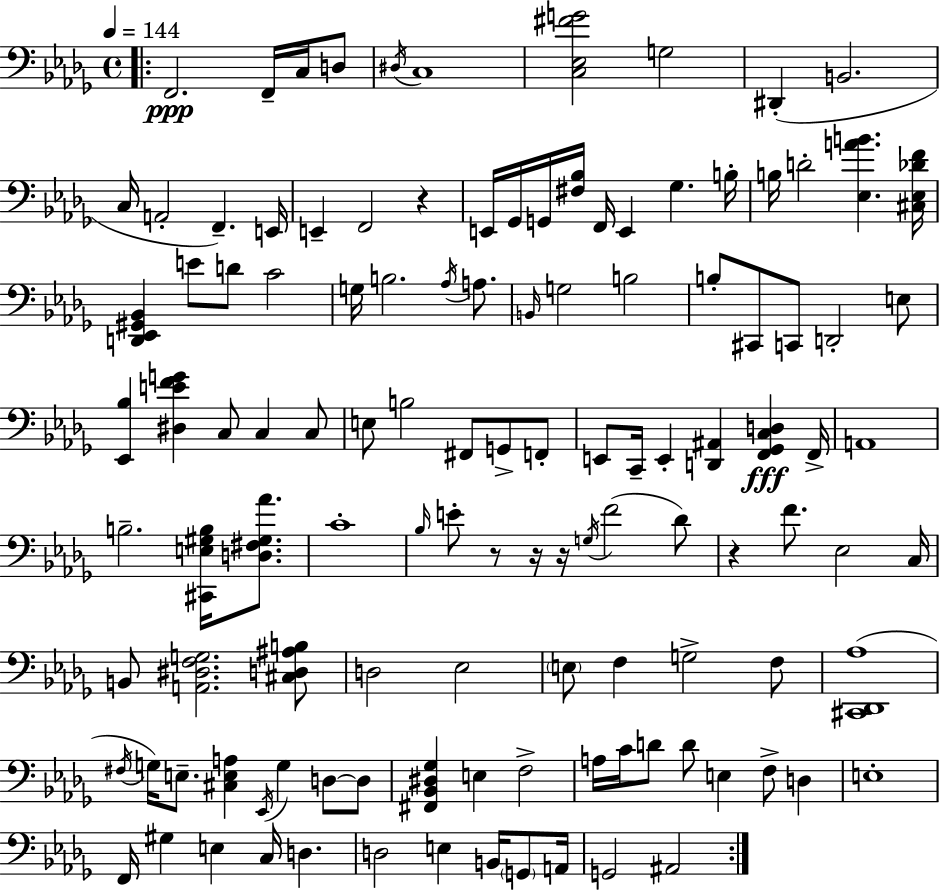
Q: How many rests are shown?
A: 5